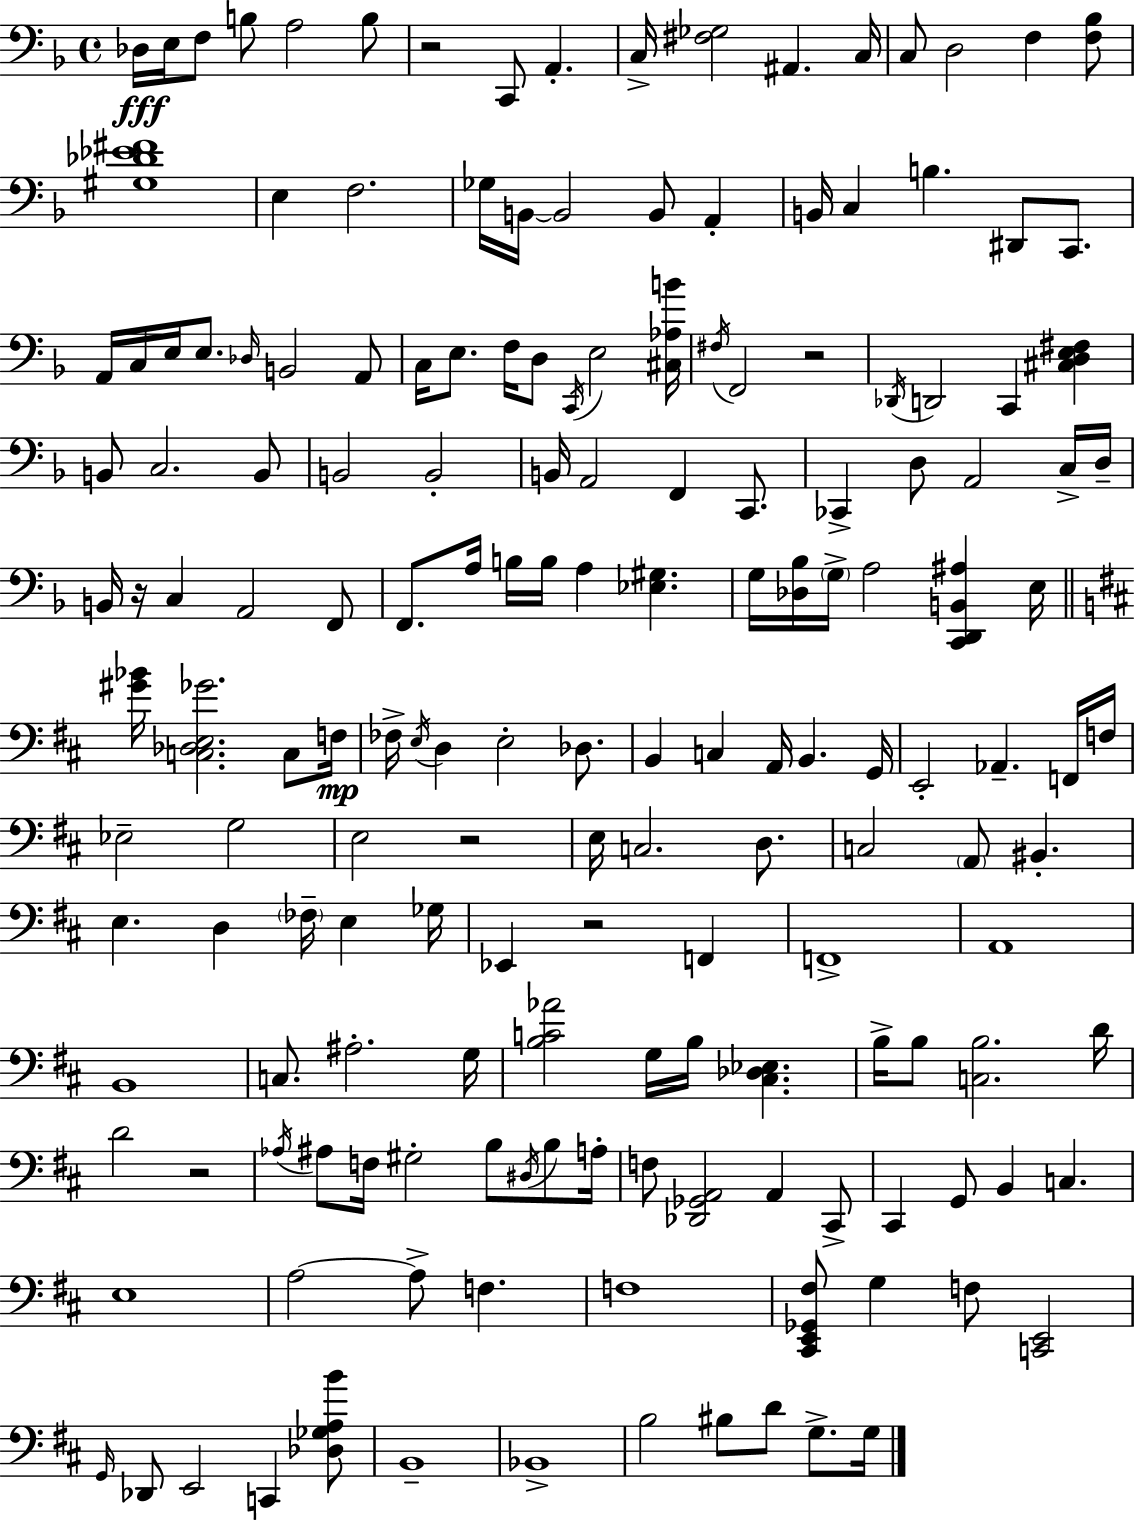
X:1
T:
M:C
L:1/8
K:Dm clef=bass
!fff!_D,/2 E,/2 F, =B, A,4 =B, | z4 C,, .A,,3 | !accent!C,/2 [^F,_G,]4 ^A,,3 C,/2 | C, D,4 F,2 [F,B,] |
[^G,_D_E^F]8 | E,2 F,6 | _G,/2 =B,,/2- =B,,4 =B,, .A,,2 | =B,,/2 C,2 =B,3 ^D,, C,,3/2 |
A,,/2 C,/2 E,/2 E,3/2 {_D,/2} =B,,4 A,, | C,/2 E,3/2 F,/2 D, {/C,,/2} E,4 [^C,_A,=B]/2 | {/^F,/2} =F,,4 z4 | {/_D,,/2} =D,,4 C,,2 [^C,=D,E,^F,]2 |
=B,, C,6 =B,, | =B,,4 .=B,,4 | =B,,/2 A,,4 F,,2 C,,3/2 | !accent!_C,,2 D, A,,4 !accent!=C,/2 !tenuto!D,/2 |
=B,,/2 z/2 C,2 A,,4 F,, | F,,3/2 A,/2 =B,/2 =B,/2 A,2 [_E,^G,]3 | G,/2 [_D,B,]/2 !accent!G,/2 A,4 [C,,=D,,=B,,^A,]2 E,/2 ||
K:D clef=bass
[^G_B]/2 [=C,_D,E,_G]6 =C, !mp!=F,/2 | !accent!_F,/2 {/E,/2} D,2 .E,4 _D,3/2 | B,,2 =C,2 A,,/2 B,,3 G,,/2 | .E,,4 !tenuto!_A,,3 =F,,/2 =F,/2 |
!tenuto!_E,4 G,4 | E,4 z4 | E,/2 =C,6 D,3/2 | =C,4 A,, .^B,,3 |
E,3 D,2 !tenuto!_F,/2 E,2 _G,/2 | _E,,2 z4 =F,,2 | !accent!=F,,8 | A,,8 |
B,,8 | =C,3/2 .^A,6 G,/2 | [B,=C_A]4 G,/2 B,/2 [^C,_D,_E,]3 | !accent!B,/2 B, [=C,B,]6 D/2 |
D4 z4 | {/_A,/2} ^A, =F,/2 .^G,4 B, {/^D,/2} B, .=A,/2 | =F, [_D,,_G,,A,,]4 A,,2 !accent!C,, | C,,2 G,, B,,2 =C,3 |
E,8 | A,4- !accent!A, =F,3 | =F,8 | [C,,E,,_G,,F,] =G,2 =F, [=C,,E,,]4 |
{G,,/2} _D,, E,,4 =C,,2 [_D,_G,A,B] | !tenuto!B,,8 | !accent!_B,,8 | B,4 ^B, D !accent!G,3/2 G,/2 |]